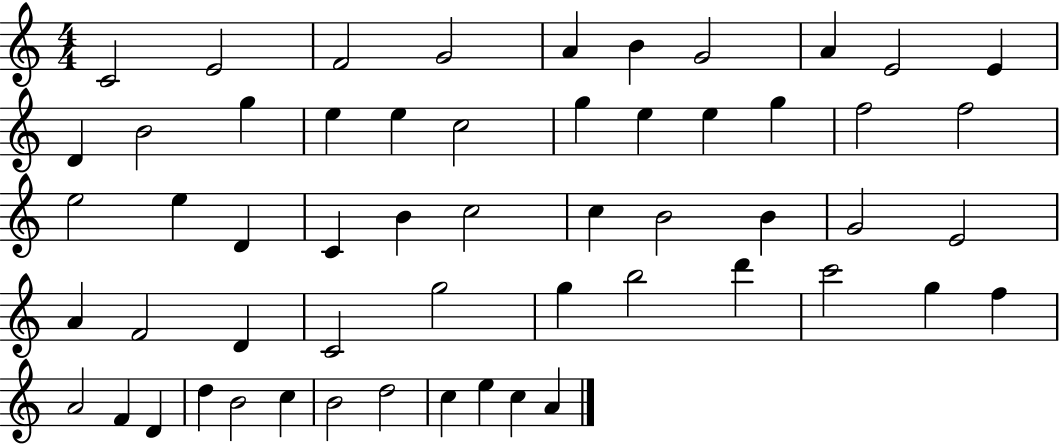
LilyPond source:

{
  \clef treble
  \numericTimeSignature
  \time 4/4
  \key c \major
  c'2 e'2 | f'2 g'2 | a'4 b'4 g'2 | a'4 e'2 e'4 | \break d'4 b'2 g''4 | e''4 e''4 c''2 | g''4 e''4 e''4 g''4 | f''2 f''2 | \break e''2 e''4 d'4 | c'4 b'4 c''2 | c''4 b'2 b'4 | g'2 e'2 | \break a'4 f'2 d'4 | c'2 g''2 | g''4 b''2 d'''4 | c'''2 g''4 f''4 | \break a'2 f'4 d'4 | d''4 b'2 c''4 | b'2 d''2 | c''4 e''4 c''4 a'4 | \break \bar "|."
}